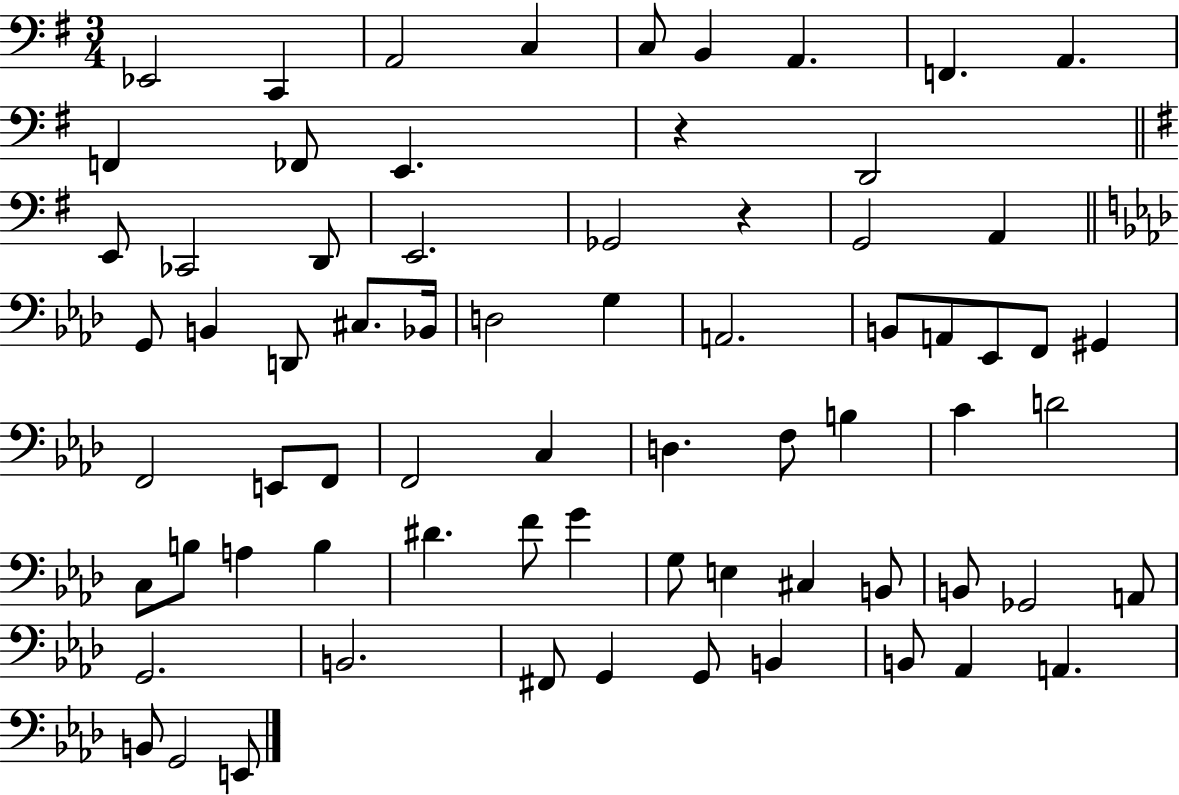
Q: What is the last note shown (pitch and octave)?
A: E2